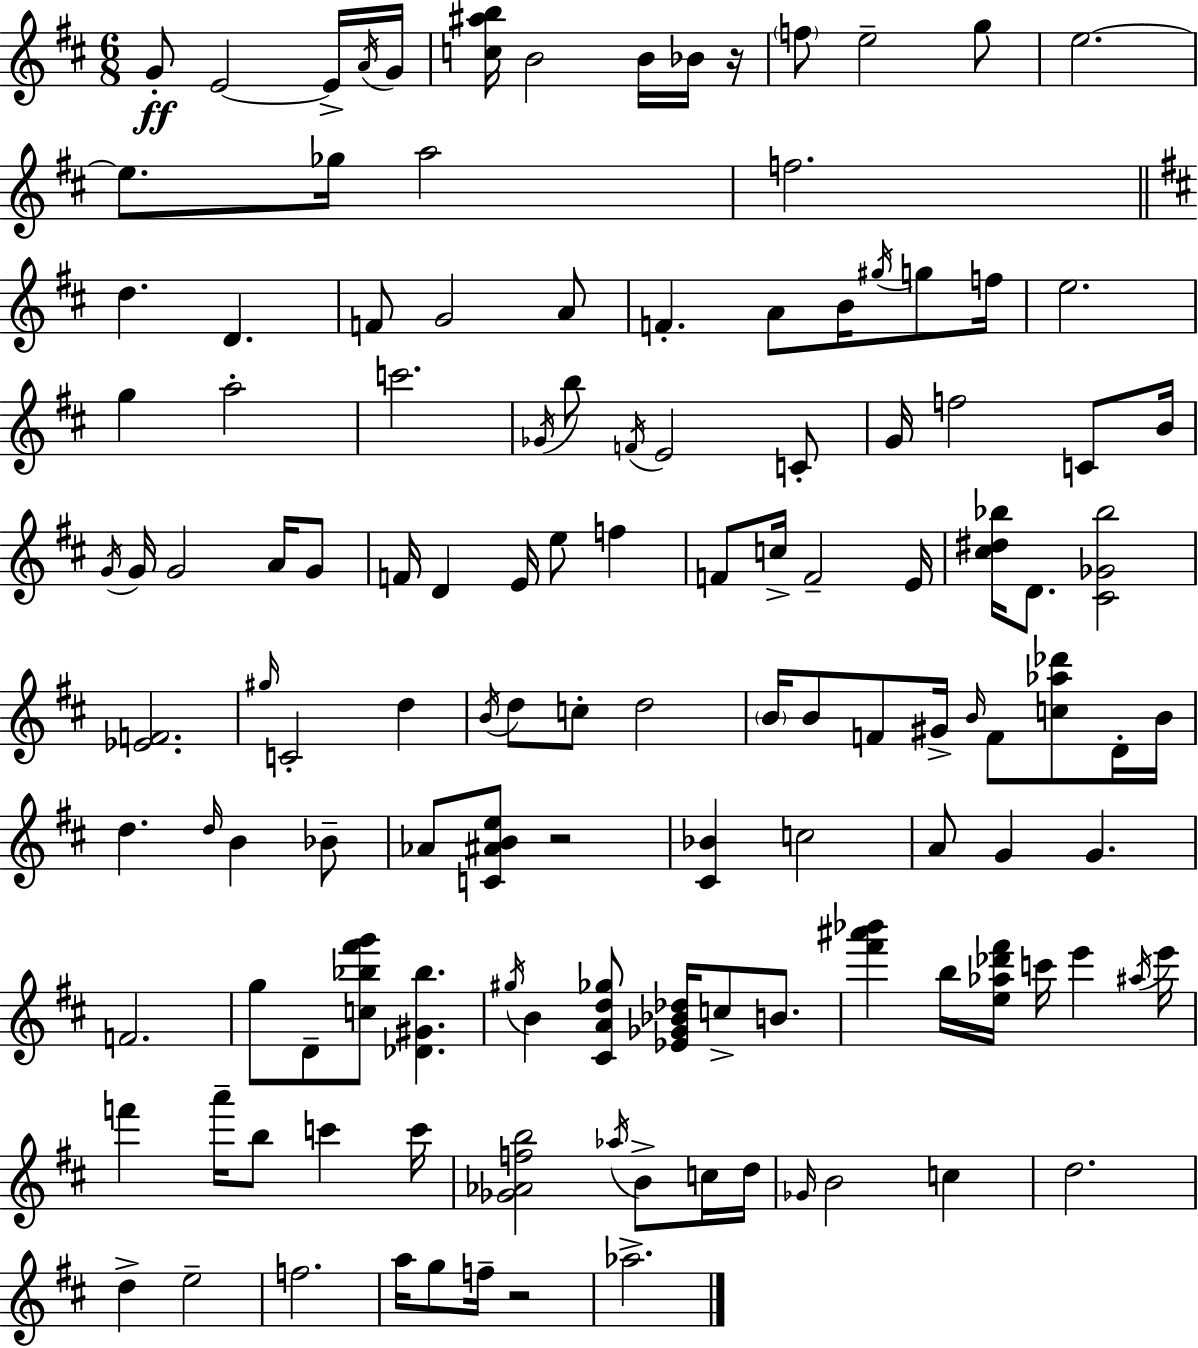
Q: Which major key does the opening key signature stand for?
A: D major